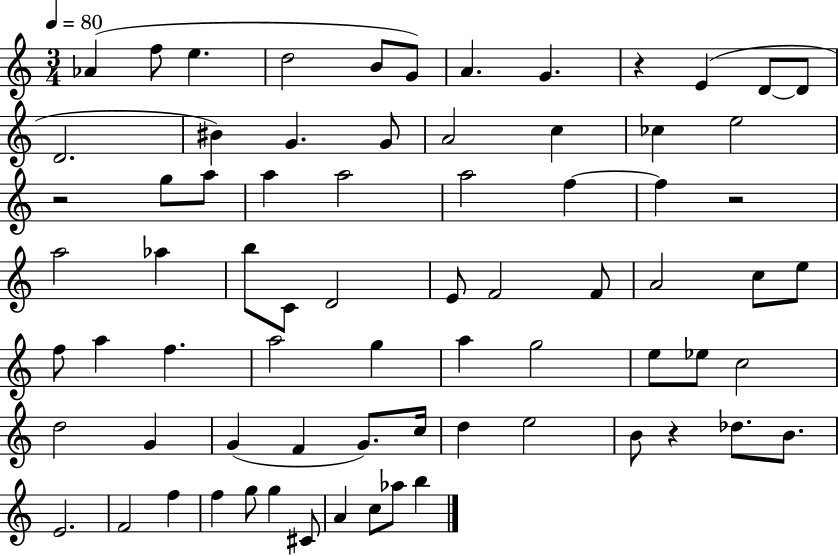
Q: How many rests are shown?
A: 4